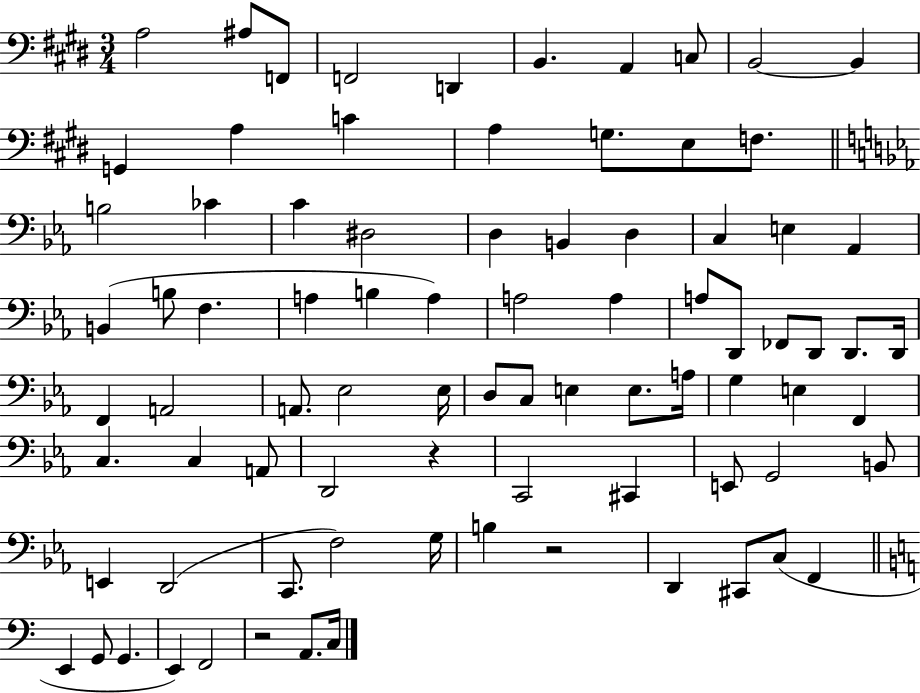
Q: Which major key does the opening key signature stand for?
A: E major